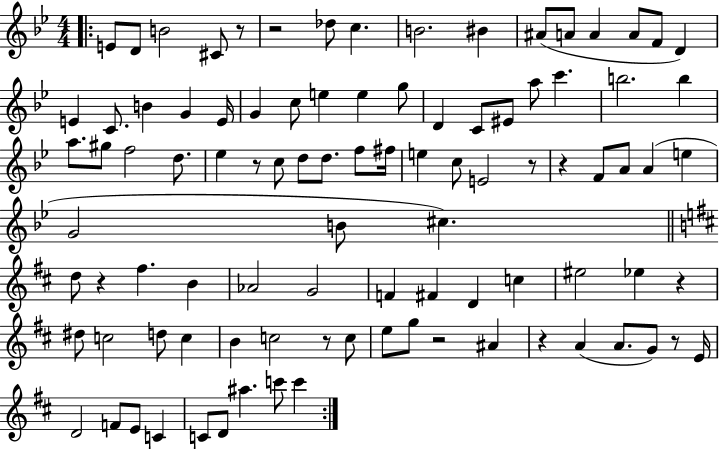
{
  \clef treble
  \numericTimeSignature
  \time 4/4
  \key bes \major
  \repeat volta 2 { \bar ".|:" e'8 d'8 b'2 cis'8 r8 | r2 des''8 c''4. | b'2. bis'4 | ais'8( a'8 a'4 a'8 f'8 d'4) | \break e'4 c'8. b'4 g'4 e'16 | g'4 c''8 e''4 e''4 g''8 | d'4 c'8 eis'8 a''8 c'''4. | b''2. b''4 | \break a''8. gis''8 f''2 d''8. | ees''4 r8 c''8 d''8 d''8. f''8 fis''16 | e''4 c''8 e'2 r8 | r4 f'8 a'8 a'4( e''4 | \break g'2 b'8 cis''4.) | \bar "||" \break \key b \minor d''8 r4 fis''4. b'4 | aes'2 g'2 | f'4 fis'4 d'4 c''4 | eis''2 ees''4 r4 | \break dis''8 c''2 d''8 c''4 | b'4 c''2 r8 c''8 | e''8 g''8 r2 ais'4 | r4 a'4( a'8. g'8) r8 e'16 | \break d'2 f'8 e'8 c'4 | c'8 d'8 ais''4. c'''8 c'''4 | }
}